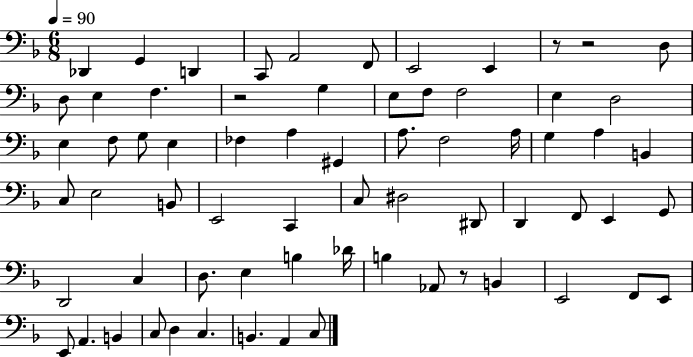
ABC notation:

X:1
T:
M:6/8
L:1/8
Q:1/4=90
K:F clef=bass
_D,,2 G,,2 =D,,2 | C,, A,,4 F,, | E,,4 E,,2 | z z4 D, |
D, E,2 F,3 | z4 G,2 | E, F, F,4 | E,2 D,4 |
E,2 F, G, E,2 | _F,2 A,2 ^G,,2 | A,3/2 F,4 A,/2 | G,2 A,2 =B,,2 |
C, E,4 =B,, | E,,4 C,,2 | C, ^D,4 ^D,, | D,,2 F,, E,,2 G,, |
D,,4 C,2 | D,3/2 E,2 =B,2 _D/2 | =B,2 _A,, z =B,,2 | E,,4 F,, E,, |
E,, A,,3 =B,,2 | C, D,2 C,3 | =B,,3 A,,2 C, |]